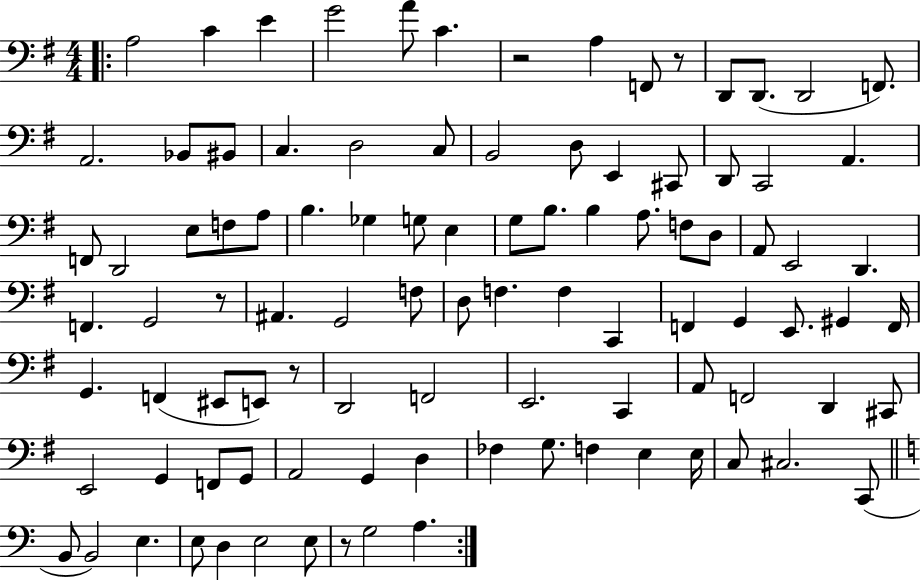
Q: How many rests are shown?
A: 5